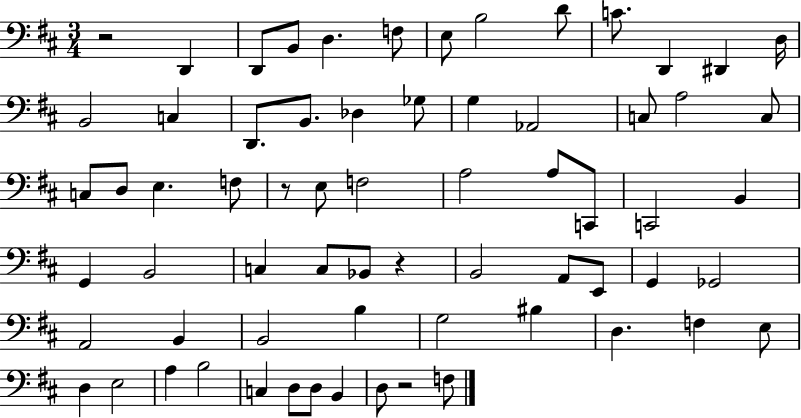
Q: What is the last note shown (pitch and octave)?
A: F3